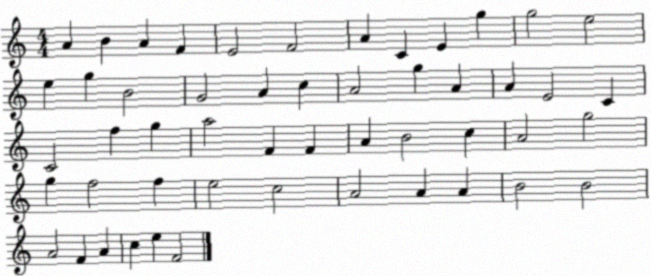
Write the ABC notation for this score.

X:1
T:
M:4/4
L:1/8
K:C
A2 B2 A2 F2 | E4 F4 | A2 C2 E2 g2 | g4 e4 |
e2 g2 B4 | G4 A2 c2 | A4 g2 A2 | A2 E4 C2 |
C4 f2 g2 | a4 F2 F2 | A2 B4 c2 | A4 g4 |
g2 f4 f2 | e4 c4 | A4 A2 A2 | B4 B4 |
A4 F2 A2 | c2 e2 F4 |]